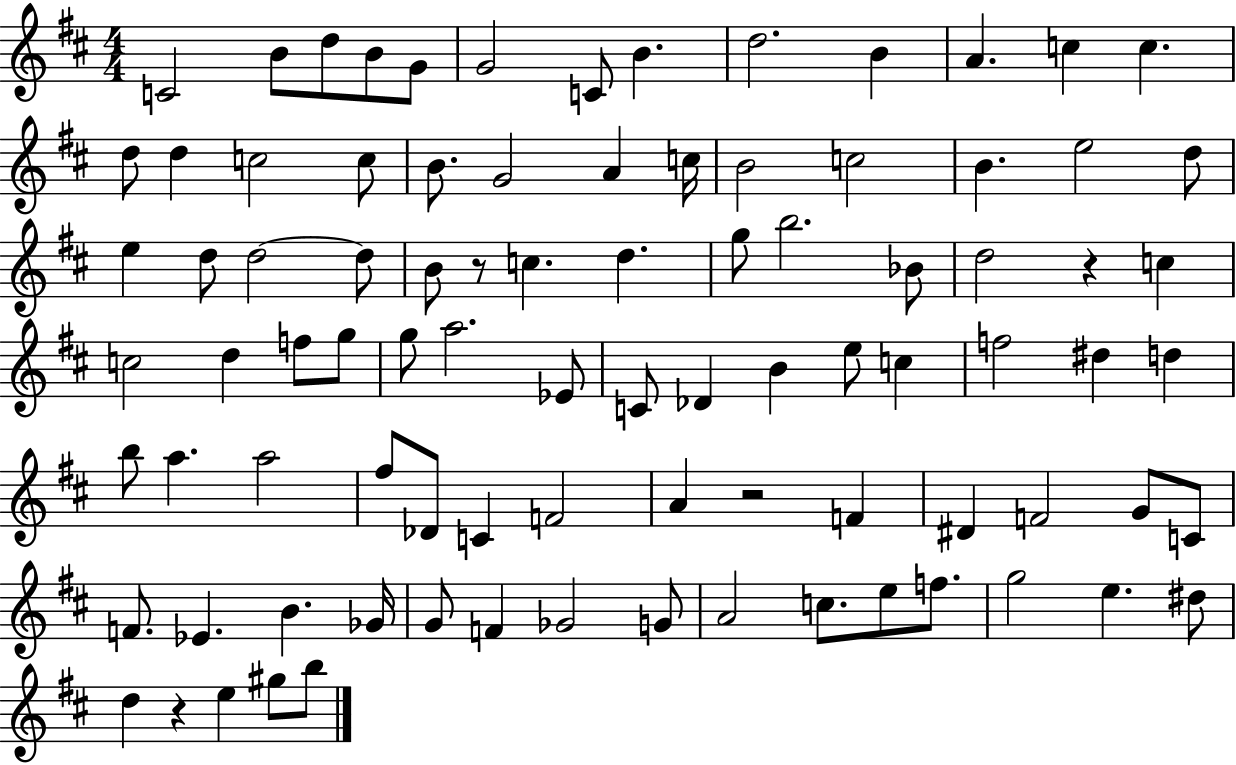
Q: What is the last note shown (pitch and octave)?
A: B5